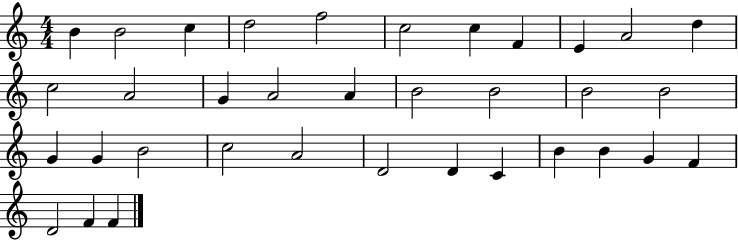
X:1
T:
M:4/4
L:1/8
K:C
B2 B4 c2 | d4 f4 | c4 c2 F2 | E2 A4 d2 |
c4 A4 | G2 A4 A2 | B4 B4 | B4 B4 |
G2 G2 B4 | c4 A4 | D4 D2 C2 | B2 B2 G2 F2 |
D4 F2 F2 |]